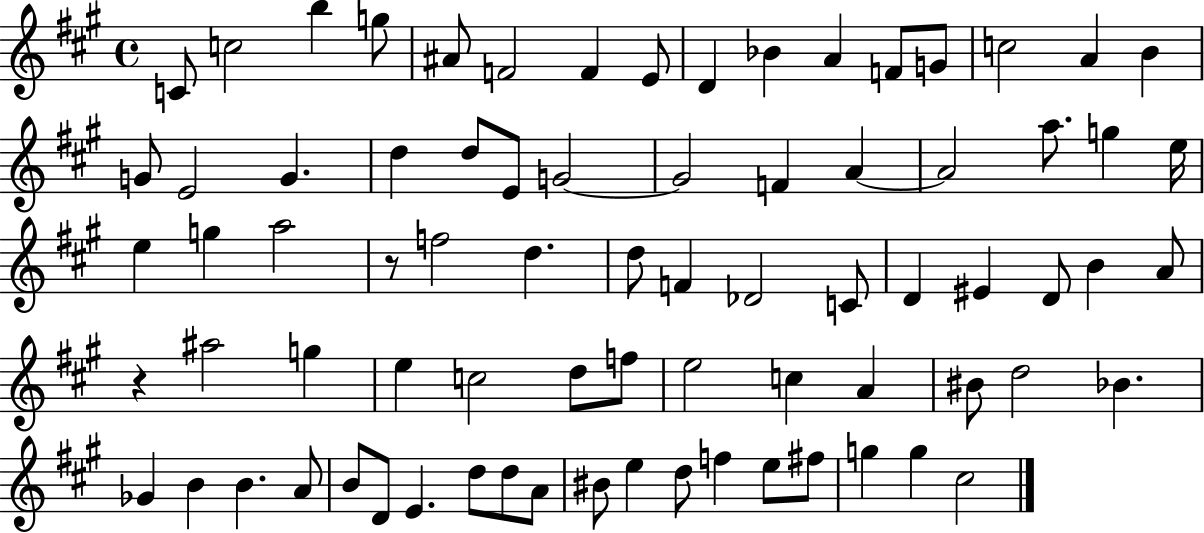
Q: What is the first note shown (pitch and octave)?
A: C4